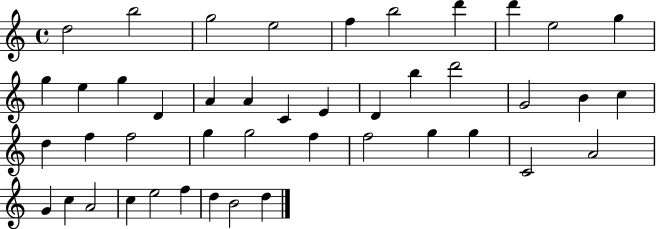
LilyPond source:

{
  \clef treble
  \time 4/4
  \defaultTimeSignature
  \key c \major
  d''2 b''2 | g''2 e''2 | f''4 b''2 d'''4 | d'''4 e''2 g''4 | \break g''4 e''4 g''4 d'4 | a'4 a'4 c'4 e'4 | d'4 b''4 d'''2 | g'2 b'4 c''4 | \break d''4 f''4 f''2 | g''4 g''2 f''4 | f''2 g''4 g''4 | c'2 a'2 | \break g'4 c''4 a'2 | c''4 e''2 f''4 | d''4 b'2 d''4 | \bar "|."
}